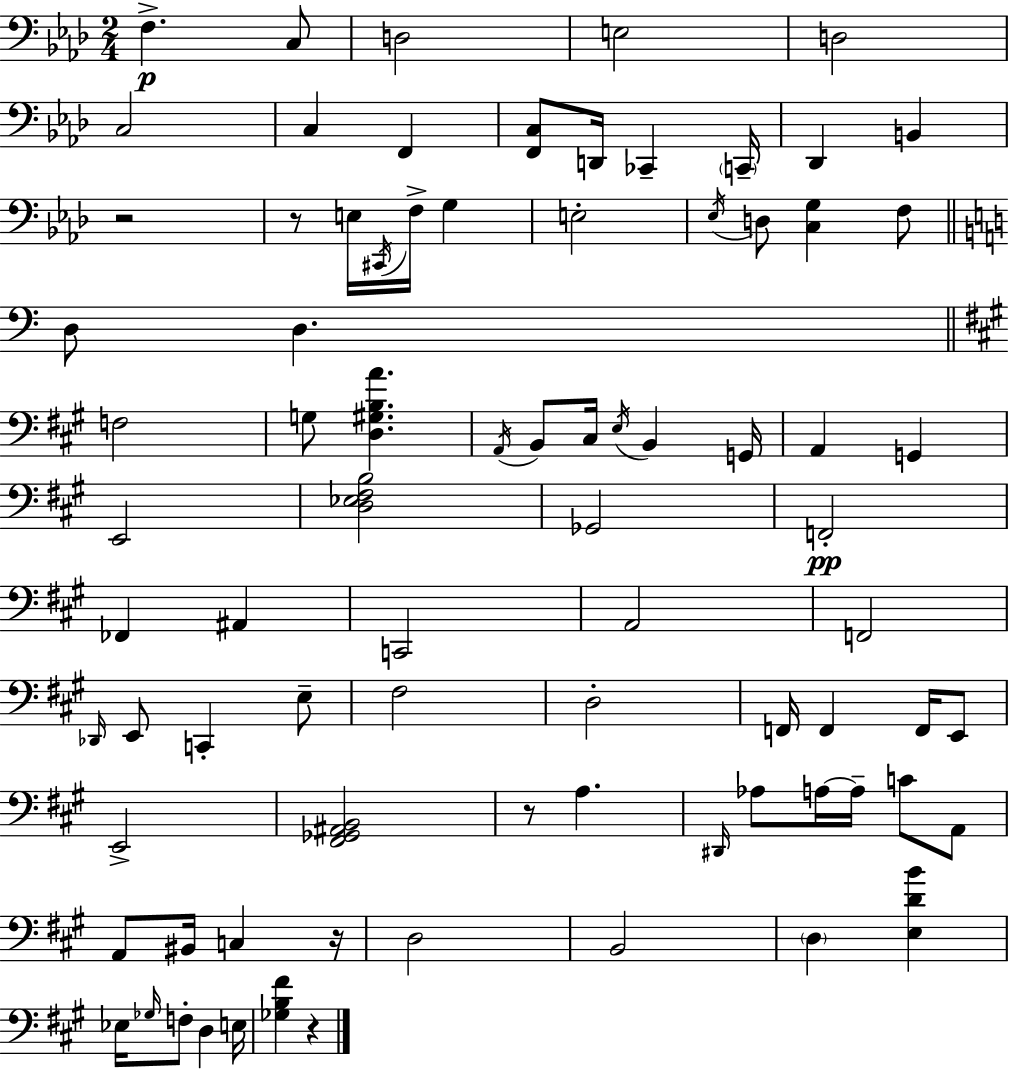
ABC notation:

X:1
T:
M:2/4
L:1/8
K:Fm clef=bass
!p!!accent!F,3 C, | =D,4 | =E,4 | =D,4 |
C,4 | C,2 F,,2 | [F,,C,] =D,,/2 !tenuto!_C,,2 !tenuto!=C,,/2 | D,,2 =B,,2 |
z4 | z =E,/2 {/^C,,/2} !accent!F,/2 G,2 | .=E,4 | {/E,/2} =D, [C,G,]2 F, ||
K:C clef=bass
D, D,3 ||
K:A clef=bass
=F,4 | =G, [D,^G,B,A]3 | {/A,,/2} B,, C,/2 {/E,/2} B,,2 =G,,/2 | A,,2 =G,,2 |
E,,4 | [D,_E,F,B,]4 | _G,,4 | !pp!.=F,,4 |
_F,,2 ^A,,2 | =C,,4 | A,,4 | =F,,4 |
{_D,,/2} E,, .=C,,2 !tenuto!E, | F,4 | .D,4 | =F,,/2 =F,,2 =F,,/2 E,, |
!accent!E,,4 | [F,,_G,,^A,,B,,]4 | z A,3 | {^D,,/2} _A, =A,/2- !tenuto!=A,/2 =C =A,, |
A,, ^B,,/2 =C,2 z/2 | D,4 | B,,4 | D,2 [E,DB]2 |
_E,/2 {_G,/2} .=F, D,2 =E,/2 | [_G,B,F]2 z2 |]